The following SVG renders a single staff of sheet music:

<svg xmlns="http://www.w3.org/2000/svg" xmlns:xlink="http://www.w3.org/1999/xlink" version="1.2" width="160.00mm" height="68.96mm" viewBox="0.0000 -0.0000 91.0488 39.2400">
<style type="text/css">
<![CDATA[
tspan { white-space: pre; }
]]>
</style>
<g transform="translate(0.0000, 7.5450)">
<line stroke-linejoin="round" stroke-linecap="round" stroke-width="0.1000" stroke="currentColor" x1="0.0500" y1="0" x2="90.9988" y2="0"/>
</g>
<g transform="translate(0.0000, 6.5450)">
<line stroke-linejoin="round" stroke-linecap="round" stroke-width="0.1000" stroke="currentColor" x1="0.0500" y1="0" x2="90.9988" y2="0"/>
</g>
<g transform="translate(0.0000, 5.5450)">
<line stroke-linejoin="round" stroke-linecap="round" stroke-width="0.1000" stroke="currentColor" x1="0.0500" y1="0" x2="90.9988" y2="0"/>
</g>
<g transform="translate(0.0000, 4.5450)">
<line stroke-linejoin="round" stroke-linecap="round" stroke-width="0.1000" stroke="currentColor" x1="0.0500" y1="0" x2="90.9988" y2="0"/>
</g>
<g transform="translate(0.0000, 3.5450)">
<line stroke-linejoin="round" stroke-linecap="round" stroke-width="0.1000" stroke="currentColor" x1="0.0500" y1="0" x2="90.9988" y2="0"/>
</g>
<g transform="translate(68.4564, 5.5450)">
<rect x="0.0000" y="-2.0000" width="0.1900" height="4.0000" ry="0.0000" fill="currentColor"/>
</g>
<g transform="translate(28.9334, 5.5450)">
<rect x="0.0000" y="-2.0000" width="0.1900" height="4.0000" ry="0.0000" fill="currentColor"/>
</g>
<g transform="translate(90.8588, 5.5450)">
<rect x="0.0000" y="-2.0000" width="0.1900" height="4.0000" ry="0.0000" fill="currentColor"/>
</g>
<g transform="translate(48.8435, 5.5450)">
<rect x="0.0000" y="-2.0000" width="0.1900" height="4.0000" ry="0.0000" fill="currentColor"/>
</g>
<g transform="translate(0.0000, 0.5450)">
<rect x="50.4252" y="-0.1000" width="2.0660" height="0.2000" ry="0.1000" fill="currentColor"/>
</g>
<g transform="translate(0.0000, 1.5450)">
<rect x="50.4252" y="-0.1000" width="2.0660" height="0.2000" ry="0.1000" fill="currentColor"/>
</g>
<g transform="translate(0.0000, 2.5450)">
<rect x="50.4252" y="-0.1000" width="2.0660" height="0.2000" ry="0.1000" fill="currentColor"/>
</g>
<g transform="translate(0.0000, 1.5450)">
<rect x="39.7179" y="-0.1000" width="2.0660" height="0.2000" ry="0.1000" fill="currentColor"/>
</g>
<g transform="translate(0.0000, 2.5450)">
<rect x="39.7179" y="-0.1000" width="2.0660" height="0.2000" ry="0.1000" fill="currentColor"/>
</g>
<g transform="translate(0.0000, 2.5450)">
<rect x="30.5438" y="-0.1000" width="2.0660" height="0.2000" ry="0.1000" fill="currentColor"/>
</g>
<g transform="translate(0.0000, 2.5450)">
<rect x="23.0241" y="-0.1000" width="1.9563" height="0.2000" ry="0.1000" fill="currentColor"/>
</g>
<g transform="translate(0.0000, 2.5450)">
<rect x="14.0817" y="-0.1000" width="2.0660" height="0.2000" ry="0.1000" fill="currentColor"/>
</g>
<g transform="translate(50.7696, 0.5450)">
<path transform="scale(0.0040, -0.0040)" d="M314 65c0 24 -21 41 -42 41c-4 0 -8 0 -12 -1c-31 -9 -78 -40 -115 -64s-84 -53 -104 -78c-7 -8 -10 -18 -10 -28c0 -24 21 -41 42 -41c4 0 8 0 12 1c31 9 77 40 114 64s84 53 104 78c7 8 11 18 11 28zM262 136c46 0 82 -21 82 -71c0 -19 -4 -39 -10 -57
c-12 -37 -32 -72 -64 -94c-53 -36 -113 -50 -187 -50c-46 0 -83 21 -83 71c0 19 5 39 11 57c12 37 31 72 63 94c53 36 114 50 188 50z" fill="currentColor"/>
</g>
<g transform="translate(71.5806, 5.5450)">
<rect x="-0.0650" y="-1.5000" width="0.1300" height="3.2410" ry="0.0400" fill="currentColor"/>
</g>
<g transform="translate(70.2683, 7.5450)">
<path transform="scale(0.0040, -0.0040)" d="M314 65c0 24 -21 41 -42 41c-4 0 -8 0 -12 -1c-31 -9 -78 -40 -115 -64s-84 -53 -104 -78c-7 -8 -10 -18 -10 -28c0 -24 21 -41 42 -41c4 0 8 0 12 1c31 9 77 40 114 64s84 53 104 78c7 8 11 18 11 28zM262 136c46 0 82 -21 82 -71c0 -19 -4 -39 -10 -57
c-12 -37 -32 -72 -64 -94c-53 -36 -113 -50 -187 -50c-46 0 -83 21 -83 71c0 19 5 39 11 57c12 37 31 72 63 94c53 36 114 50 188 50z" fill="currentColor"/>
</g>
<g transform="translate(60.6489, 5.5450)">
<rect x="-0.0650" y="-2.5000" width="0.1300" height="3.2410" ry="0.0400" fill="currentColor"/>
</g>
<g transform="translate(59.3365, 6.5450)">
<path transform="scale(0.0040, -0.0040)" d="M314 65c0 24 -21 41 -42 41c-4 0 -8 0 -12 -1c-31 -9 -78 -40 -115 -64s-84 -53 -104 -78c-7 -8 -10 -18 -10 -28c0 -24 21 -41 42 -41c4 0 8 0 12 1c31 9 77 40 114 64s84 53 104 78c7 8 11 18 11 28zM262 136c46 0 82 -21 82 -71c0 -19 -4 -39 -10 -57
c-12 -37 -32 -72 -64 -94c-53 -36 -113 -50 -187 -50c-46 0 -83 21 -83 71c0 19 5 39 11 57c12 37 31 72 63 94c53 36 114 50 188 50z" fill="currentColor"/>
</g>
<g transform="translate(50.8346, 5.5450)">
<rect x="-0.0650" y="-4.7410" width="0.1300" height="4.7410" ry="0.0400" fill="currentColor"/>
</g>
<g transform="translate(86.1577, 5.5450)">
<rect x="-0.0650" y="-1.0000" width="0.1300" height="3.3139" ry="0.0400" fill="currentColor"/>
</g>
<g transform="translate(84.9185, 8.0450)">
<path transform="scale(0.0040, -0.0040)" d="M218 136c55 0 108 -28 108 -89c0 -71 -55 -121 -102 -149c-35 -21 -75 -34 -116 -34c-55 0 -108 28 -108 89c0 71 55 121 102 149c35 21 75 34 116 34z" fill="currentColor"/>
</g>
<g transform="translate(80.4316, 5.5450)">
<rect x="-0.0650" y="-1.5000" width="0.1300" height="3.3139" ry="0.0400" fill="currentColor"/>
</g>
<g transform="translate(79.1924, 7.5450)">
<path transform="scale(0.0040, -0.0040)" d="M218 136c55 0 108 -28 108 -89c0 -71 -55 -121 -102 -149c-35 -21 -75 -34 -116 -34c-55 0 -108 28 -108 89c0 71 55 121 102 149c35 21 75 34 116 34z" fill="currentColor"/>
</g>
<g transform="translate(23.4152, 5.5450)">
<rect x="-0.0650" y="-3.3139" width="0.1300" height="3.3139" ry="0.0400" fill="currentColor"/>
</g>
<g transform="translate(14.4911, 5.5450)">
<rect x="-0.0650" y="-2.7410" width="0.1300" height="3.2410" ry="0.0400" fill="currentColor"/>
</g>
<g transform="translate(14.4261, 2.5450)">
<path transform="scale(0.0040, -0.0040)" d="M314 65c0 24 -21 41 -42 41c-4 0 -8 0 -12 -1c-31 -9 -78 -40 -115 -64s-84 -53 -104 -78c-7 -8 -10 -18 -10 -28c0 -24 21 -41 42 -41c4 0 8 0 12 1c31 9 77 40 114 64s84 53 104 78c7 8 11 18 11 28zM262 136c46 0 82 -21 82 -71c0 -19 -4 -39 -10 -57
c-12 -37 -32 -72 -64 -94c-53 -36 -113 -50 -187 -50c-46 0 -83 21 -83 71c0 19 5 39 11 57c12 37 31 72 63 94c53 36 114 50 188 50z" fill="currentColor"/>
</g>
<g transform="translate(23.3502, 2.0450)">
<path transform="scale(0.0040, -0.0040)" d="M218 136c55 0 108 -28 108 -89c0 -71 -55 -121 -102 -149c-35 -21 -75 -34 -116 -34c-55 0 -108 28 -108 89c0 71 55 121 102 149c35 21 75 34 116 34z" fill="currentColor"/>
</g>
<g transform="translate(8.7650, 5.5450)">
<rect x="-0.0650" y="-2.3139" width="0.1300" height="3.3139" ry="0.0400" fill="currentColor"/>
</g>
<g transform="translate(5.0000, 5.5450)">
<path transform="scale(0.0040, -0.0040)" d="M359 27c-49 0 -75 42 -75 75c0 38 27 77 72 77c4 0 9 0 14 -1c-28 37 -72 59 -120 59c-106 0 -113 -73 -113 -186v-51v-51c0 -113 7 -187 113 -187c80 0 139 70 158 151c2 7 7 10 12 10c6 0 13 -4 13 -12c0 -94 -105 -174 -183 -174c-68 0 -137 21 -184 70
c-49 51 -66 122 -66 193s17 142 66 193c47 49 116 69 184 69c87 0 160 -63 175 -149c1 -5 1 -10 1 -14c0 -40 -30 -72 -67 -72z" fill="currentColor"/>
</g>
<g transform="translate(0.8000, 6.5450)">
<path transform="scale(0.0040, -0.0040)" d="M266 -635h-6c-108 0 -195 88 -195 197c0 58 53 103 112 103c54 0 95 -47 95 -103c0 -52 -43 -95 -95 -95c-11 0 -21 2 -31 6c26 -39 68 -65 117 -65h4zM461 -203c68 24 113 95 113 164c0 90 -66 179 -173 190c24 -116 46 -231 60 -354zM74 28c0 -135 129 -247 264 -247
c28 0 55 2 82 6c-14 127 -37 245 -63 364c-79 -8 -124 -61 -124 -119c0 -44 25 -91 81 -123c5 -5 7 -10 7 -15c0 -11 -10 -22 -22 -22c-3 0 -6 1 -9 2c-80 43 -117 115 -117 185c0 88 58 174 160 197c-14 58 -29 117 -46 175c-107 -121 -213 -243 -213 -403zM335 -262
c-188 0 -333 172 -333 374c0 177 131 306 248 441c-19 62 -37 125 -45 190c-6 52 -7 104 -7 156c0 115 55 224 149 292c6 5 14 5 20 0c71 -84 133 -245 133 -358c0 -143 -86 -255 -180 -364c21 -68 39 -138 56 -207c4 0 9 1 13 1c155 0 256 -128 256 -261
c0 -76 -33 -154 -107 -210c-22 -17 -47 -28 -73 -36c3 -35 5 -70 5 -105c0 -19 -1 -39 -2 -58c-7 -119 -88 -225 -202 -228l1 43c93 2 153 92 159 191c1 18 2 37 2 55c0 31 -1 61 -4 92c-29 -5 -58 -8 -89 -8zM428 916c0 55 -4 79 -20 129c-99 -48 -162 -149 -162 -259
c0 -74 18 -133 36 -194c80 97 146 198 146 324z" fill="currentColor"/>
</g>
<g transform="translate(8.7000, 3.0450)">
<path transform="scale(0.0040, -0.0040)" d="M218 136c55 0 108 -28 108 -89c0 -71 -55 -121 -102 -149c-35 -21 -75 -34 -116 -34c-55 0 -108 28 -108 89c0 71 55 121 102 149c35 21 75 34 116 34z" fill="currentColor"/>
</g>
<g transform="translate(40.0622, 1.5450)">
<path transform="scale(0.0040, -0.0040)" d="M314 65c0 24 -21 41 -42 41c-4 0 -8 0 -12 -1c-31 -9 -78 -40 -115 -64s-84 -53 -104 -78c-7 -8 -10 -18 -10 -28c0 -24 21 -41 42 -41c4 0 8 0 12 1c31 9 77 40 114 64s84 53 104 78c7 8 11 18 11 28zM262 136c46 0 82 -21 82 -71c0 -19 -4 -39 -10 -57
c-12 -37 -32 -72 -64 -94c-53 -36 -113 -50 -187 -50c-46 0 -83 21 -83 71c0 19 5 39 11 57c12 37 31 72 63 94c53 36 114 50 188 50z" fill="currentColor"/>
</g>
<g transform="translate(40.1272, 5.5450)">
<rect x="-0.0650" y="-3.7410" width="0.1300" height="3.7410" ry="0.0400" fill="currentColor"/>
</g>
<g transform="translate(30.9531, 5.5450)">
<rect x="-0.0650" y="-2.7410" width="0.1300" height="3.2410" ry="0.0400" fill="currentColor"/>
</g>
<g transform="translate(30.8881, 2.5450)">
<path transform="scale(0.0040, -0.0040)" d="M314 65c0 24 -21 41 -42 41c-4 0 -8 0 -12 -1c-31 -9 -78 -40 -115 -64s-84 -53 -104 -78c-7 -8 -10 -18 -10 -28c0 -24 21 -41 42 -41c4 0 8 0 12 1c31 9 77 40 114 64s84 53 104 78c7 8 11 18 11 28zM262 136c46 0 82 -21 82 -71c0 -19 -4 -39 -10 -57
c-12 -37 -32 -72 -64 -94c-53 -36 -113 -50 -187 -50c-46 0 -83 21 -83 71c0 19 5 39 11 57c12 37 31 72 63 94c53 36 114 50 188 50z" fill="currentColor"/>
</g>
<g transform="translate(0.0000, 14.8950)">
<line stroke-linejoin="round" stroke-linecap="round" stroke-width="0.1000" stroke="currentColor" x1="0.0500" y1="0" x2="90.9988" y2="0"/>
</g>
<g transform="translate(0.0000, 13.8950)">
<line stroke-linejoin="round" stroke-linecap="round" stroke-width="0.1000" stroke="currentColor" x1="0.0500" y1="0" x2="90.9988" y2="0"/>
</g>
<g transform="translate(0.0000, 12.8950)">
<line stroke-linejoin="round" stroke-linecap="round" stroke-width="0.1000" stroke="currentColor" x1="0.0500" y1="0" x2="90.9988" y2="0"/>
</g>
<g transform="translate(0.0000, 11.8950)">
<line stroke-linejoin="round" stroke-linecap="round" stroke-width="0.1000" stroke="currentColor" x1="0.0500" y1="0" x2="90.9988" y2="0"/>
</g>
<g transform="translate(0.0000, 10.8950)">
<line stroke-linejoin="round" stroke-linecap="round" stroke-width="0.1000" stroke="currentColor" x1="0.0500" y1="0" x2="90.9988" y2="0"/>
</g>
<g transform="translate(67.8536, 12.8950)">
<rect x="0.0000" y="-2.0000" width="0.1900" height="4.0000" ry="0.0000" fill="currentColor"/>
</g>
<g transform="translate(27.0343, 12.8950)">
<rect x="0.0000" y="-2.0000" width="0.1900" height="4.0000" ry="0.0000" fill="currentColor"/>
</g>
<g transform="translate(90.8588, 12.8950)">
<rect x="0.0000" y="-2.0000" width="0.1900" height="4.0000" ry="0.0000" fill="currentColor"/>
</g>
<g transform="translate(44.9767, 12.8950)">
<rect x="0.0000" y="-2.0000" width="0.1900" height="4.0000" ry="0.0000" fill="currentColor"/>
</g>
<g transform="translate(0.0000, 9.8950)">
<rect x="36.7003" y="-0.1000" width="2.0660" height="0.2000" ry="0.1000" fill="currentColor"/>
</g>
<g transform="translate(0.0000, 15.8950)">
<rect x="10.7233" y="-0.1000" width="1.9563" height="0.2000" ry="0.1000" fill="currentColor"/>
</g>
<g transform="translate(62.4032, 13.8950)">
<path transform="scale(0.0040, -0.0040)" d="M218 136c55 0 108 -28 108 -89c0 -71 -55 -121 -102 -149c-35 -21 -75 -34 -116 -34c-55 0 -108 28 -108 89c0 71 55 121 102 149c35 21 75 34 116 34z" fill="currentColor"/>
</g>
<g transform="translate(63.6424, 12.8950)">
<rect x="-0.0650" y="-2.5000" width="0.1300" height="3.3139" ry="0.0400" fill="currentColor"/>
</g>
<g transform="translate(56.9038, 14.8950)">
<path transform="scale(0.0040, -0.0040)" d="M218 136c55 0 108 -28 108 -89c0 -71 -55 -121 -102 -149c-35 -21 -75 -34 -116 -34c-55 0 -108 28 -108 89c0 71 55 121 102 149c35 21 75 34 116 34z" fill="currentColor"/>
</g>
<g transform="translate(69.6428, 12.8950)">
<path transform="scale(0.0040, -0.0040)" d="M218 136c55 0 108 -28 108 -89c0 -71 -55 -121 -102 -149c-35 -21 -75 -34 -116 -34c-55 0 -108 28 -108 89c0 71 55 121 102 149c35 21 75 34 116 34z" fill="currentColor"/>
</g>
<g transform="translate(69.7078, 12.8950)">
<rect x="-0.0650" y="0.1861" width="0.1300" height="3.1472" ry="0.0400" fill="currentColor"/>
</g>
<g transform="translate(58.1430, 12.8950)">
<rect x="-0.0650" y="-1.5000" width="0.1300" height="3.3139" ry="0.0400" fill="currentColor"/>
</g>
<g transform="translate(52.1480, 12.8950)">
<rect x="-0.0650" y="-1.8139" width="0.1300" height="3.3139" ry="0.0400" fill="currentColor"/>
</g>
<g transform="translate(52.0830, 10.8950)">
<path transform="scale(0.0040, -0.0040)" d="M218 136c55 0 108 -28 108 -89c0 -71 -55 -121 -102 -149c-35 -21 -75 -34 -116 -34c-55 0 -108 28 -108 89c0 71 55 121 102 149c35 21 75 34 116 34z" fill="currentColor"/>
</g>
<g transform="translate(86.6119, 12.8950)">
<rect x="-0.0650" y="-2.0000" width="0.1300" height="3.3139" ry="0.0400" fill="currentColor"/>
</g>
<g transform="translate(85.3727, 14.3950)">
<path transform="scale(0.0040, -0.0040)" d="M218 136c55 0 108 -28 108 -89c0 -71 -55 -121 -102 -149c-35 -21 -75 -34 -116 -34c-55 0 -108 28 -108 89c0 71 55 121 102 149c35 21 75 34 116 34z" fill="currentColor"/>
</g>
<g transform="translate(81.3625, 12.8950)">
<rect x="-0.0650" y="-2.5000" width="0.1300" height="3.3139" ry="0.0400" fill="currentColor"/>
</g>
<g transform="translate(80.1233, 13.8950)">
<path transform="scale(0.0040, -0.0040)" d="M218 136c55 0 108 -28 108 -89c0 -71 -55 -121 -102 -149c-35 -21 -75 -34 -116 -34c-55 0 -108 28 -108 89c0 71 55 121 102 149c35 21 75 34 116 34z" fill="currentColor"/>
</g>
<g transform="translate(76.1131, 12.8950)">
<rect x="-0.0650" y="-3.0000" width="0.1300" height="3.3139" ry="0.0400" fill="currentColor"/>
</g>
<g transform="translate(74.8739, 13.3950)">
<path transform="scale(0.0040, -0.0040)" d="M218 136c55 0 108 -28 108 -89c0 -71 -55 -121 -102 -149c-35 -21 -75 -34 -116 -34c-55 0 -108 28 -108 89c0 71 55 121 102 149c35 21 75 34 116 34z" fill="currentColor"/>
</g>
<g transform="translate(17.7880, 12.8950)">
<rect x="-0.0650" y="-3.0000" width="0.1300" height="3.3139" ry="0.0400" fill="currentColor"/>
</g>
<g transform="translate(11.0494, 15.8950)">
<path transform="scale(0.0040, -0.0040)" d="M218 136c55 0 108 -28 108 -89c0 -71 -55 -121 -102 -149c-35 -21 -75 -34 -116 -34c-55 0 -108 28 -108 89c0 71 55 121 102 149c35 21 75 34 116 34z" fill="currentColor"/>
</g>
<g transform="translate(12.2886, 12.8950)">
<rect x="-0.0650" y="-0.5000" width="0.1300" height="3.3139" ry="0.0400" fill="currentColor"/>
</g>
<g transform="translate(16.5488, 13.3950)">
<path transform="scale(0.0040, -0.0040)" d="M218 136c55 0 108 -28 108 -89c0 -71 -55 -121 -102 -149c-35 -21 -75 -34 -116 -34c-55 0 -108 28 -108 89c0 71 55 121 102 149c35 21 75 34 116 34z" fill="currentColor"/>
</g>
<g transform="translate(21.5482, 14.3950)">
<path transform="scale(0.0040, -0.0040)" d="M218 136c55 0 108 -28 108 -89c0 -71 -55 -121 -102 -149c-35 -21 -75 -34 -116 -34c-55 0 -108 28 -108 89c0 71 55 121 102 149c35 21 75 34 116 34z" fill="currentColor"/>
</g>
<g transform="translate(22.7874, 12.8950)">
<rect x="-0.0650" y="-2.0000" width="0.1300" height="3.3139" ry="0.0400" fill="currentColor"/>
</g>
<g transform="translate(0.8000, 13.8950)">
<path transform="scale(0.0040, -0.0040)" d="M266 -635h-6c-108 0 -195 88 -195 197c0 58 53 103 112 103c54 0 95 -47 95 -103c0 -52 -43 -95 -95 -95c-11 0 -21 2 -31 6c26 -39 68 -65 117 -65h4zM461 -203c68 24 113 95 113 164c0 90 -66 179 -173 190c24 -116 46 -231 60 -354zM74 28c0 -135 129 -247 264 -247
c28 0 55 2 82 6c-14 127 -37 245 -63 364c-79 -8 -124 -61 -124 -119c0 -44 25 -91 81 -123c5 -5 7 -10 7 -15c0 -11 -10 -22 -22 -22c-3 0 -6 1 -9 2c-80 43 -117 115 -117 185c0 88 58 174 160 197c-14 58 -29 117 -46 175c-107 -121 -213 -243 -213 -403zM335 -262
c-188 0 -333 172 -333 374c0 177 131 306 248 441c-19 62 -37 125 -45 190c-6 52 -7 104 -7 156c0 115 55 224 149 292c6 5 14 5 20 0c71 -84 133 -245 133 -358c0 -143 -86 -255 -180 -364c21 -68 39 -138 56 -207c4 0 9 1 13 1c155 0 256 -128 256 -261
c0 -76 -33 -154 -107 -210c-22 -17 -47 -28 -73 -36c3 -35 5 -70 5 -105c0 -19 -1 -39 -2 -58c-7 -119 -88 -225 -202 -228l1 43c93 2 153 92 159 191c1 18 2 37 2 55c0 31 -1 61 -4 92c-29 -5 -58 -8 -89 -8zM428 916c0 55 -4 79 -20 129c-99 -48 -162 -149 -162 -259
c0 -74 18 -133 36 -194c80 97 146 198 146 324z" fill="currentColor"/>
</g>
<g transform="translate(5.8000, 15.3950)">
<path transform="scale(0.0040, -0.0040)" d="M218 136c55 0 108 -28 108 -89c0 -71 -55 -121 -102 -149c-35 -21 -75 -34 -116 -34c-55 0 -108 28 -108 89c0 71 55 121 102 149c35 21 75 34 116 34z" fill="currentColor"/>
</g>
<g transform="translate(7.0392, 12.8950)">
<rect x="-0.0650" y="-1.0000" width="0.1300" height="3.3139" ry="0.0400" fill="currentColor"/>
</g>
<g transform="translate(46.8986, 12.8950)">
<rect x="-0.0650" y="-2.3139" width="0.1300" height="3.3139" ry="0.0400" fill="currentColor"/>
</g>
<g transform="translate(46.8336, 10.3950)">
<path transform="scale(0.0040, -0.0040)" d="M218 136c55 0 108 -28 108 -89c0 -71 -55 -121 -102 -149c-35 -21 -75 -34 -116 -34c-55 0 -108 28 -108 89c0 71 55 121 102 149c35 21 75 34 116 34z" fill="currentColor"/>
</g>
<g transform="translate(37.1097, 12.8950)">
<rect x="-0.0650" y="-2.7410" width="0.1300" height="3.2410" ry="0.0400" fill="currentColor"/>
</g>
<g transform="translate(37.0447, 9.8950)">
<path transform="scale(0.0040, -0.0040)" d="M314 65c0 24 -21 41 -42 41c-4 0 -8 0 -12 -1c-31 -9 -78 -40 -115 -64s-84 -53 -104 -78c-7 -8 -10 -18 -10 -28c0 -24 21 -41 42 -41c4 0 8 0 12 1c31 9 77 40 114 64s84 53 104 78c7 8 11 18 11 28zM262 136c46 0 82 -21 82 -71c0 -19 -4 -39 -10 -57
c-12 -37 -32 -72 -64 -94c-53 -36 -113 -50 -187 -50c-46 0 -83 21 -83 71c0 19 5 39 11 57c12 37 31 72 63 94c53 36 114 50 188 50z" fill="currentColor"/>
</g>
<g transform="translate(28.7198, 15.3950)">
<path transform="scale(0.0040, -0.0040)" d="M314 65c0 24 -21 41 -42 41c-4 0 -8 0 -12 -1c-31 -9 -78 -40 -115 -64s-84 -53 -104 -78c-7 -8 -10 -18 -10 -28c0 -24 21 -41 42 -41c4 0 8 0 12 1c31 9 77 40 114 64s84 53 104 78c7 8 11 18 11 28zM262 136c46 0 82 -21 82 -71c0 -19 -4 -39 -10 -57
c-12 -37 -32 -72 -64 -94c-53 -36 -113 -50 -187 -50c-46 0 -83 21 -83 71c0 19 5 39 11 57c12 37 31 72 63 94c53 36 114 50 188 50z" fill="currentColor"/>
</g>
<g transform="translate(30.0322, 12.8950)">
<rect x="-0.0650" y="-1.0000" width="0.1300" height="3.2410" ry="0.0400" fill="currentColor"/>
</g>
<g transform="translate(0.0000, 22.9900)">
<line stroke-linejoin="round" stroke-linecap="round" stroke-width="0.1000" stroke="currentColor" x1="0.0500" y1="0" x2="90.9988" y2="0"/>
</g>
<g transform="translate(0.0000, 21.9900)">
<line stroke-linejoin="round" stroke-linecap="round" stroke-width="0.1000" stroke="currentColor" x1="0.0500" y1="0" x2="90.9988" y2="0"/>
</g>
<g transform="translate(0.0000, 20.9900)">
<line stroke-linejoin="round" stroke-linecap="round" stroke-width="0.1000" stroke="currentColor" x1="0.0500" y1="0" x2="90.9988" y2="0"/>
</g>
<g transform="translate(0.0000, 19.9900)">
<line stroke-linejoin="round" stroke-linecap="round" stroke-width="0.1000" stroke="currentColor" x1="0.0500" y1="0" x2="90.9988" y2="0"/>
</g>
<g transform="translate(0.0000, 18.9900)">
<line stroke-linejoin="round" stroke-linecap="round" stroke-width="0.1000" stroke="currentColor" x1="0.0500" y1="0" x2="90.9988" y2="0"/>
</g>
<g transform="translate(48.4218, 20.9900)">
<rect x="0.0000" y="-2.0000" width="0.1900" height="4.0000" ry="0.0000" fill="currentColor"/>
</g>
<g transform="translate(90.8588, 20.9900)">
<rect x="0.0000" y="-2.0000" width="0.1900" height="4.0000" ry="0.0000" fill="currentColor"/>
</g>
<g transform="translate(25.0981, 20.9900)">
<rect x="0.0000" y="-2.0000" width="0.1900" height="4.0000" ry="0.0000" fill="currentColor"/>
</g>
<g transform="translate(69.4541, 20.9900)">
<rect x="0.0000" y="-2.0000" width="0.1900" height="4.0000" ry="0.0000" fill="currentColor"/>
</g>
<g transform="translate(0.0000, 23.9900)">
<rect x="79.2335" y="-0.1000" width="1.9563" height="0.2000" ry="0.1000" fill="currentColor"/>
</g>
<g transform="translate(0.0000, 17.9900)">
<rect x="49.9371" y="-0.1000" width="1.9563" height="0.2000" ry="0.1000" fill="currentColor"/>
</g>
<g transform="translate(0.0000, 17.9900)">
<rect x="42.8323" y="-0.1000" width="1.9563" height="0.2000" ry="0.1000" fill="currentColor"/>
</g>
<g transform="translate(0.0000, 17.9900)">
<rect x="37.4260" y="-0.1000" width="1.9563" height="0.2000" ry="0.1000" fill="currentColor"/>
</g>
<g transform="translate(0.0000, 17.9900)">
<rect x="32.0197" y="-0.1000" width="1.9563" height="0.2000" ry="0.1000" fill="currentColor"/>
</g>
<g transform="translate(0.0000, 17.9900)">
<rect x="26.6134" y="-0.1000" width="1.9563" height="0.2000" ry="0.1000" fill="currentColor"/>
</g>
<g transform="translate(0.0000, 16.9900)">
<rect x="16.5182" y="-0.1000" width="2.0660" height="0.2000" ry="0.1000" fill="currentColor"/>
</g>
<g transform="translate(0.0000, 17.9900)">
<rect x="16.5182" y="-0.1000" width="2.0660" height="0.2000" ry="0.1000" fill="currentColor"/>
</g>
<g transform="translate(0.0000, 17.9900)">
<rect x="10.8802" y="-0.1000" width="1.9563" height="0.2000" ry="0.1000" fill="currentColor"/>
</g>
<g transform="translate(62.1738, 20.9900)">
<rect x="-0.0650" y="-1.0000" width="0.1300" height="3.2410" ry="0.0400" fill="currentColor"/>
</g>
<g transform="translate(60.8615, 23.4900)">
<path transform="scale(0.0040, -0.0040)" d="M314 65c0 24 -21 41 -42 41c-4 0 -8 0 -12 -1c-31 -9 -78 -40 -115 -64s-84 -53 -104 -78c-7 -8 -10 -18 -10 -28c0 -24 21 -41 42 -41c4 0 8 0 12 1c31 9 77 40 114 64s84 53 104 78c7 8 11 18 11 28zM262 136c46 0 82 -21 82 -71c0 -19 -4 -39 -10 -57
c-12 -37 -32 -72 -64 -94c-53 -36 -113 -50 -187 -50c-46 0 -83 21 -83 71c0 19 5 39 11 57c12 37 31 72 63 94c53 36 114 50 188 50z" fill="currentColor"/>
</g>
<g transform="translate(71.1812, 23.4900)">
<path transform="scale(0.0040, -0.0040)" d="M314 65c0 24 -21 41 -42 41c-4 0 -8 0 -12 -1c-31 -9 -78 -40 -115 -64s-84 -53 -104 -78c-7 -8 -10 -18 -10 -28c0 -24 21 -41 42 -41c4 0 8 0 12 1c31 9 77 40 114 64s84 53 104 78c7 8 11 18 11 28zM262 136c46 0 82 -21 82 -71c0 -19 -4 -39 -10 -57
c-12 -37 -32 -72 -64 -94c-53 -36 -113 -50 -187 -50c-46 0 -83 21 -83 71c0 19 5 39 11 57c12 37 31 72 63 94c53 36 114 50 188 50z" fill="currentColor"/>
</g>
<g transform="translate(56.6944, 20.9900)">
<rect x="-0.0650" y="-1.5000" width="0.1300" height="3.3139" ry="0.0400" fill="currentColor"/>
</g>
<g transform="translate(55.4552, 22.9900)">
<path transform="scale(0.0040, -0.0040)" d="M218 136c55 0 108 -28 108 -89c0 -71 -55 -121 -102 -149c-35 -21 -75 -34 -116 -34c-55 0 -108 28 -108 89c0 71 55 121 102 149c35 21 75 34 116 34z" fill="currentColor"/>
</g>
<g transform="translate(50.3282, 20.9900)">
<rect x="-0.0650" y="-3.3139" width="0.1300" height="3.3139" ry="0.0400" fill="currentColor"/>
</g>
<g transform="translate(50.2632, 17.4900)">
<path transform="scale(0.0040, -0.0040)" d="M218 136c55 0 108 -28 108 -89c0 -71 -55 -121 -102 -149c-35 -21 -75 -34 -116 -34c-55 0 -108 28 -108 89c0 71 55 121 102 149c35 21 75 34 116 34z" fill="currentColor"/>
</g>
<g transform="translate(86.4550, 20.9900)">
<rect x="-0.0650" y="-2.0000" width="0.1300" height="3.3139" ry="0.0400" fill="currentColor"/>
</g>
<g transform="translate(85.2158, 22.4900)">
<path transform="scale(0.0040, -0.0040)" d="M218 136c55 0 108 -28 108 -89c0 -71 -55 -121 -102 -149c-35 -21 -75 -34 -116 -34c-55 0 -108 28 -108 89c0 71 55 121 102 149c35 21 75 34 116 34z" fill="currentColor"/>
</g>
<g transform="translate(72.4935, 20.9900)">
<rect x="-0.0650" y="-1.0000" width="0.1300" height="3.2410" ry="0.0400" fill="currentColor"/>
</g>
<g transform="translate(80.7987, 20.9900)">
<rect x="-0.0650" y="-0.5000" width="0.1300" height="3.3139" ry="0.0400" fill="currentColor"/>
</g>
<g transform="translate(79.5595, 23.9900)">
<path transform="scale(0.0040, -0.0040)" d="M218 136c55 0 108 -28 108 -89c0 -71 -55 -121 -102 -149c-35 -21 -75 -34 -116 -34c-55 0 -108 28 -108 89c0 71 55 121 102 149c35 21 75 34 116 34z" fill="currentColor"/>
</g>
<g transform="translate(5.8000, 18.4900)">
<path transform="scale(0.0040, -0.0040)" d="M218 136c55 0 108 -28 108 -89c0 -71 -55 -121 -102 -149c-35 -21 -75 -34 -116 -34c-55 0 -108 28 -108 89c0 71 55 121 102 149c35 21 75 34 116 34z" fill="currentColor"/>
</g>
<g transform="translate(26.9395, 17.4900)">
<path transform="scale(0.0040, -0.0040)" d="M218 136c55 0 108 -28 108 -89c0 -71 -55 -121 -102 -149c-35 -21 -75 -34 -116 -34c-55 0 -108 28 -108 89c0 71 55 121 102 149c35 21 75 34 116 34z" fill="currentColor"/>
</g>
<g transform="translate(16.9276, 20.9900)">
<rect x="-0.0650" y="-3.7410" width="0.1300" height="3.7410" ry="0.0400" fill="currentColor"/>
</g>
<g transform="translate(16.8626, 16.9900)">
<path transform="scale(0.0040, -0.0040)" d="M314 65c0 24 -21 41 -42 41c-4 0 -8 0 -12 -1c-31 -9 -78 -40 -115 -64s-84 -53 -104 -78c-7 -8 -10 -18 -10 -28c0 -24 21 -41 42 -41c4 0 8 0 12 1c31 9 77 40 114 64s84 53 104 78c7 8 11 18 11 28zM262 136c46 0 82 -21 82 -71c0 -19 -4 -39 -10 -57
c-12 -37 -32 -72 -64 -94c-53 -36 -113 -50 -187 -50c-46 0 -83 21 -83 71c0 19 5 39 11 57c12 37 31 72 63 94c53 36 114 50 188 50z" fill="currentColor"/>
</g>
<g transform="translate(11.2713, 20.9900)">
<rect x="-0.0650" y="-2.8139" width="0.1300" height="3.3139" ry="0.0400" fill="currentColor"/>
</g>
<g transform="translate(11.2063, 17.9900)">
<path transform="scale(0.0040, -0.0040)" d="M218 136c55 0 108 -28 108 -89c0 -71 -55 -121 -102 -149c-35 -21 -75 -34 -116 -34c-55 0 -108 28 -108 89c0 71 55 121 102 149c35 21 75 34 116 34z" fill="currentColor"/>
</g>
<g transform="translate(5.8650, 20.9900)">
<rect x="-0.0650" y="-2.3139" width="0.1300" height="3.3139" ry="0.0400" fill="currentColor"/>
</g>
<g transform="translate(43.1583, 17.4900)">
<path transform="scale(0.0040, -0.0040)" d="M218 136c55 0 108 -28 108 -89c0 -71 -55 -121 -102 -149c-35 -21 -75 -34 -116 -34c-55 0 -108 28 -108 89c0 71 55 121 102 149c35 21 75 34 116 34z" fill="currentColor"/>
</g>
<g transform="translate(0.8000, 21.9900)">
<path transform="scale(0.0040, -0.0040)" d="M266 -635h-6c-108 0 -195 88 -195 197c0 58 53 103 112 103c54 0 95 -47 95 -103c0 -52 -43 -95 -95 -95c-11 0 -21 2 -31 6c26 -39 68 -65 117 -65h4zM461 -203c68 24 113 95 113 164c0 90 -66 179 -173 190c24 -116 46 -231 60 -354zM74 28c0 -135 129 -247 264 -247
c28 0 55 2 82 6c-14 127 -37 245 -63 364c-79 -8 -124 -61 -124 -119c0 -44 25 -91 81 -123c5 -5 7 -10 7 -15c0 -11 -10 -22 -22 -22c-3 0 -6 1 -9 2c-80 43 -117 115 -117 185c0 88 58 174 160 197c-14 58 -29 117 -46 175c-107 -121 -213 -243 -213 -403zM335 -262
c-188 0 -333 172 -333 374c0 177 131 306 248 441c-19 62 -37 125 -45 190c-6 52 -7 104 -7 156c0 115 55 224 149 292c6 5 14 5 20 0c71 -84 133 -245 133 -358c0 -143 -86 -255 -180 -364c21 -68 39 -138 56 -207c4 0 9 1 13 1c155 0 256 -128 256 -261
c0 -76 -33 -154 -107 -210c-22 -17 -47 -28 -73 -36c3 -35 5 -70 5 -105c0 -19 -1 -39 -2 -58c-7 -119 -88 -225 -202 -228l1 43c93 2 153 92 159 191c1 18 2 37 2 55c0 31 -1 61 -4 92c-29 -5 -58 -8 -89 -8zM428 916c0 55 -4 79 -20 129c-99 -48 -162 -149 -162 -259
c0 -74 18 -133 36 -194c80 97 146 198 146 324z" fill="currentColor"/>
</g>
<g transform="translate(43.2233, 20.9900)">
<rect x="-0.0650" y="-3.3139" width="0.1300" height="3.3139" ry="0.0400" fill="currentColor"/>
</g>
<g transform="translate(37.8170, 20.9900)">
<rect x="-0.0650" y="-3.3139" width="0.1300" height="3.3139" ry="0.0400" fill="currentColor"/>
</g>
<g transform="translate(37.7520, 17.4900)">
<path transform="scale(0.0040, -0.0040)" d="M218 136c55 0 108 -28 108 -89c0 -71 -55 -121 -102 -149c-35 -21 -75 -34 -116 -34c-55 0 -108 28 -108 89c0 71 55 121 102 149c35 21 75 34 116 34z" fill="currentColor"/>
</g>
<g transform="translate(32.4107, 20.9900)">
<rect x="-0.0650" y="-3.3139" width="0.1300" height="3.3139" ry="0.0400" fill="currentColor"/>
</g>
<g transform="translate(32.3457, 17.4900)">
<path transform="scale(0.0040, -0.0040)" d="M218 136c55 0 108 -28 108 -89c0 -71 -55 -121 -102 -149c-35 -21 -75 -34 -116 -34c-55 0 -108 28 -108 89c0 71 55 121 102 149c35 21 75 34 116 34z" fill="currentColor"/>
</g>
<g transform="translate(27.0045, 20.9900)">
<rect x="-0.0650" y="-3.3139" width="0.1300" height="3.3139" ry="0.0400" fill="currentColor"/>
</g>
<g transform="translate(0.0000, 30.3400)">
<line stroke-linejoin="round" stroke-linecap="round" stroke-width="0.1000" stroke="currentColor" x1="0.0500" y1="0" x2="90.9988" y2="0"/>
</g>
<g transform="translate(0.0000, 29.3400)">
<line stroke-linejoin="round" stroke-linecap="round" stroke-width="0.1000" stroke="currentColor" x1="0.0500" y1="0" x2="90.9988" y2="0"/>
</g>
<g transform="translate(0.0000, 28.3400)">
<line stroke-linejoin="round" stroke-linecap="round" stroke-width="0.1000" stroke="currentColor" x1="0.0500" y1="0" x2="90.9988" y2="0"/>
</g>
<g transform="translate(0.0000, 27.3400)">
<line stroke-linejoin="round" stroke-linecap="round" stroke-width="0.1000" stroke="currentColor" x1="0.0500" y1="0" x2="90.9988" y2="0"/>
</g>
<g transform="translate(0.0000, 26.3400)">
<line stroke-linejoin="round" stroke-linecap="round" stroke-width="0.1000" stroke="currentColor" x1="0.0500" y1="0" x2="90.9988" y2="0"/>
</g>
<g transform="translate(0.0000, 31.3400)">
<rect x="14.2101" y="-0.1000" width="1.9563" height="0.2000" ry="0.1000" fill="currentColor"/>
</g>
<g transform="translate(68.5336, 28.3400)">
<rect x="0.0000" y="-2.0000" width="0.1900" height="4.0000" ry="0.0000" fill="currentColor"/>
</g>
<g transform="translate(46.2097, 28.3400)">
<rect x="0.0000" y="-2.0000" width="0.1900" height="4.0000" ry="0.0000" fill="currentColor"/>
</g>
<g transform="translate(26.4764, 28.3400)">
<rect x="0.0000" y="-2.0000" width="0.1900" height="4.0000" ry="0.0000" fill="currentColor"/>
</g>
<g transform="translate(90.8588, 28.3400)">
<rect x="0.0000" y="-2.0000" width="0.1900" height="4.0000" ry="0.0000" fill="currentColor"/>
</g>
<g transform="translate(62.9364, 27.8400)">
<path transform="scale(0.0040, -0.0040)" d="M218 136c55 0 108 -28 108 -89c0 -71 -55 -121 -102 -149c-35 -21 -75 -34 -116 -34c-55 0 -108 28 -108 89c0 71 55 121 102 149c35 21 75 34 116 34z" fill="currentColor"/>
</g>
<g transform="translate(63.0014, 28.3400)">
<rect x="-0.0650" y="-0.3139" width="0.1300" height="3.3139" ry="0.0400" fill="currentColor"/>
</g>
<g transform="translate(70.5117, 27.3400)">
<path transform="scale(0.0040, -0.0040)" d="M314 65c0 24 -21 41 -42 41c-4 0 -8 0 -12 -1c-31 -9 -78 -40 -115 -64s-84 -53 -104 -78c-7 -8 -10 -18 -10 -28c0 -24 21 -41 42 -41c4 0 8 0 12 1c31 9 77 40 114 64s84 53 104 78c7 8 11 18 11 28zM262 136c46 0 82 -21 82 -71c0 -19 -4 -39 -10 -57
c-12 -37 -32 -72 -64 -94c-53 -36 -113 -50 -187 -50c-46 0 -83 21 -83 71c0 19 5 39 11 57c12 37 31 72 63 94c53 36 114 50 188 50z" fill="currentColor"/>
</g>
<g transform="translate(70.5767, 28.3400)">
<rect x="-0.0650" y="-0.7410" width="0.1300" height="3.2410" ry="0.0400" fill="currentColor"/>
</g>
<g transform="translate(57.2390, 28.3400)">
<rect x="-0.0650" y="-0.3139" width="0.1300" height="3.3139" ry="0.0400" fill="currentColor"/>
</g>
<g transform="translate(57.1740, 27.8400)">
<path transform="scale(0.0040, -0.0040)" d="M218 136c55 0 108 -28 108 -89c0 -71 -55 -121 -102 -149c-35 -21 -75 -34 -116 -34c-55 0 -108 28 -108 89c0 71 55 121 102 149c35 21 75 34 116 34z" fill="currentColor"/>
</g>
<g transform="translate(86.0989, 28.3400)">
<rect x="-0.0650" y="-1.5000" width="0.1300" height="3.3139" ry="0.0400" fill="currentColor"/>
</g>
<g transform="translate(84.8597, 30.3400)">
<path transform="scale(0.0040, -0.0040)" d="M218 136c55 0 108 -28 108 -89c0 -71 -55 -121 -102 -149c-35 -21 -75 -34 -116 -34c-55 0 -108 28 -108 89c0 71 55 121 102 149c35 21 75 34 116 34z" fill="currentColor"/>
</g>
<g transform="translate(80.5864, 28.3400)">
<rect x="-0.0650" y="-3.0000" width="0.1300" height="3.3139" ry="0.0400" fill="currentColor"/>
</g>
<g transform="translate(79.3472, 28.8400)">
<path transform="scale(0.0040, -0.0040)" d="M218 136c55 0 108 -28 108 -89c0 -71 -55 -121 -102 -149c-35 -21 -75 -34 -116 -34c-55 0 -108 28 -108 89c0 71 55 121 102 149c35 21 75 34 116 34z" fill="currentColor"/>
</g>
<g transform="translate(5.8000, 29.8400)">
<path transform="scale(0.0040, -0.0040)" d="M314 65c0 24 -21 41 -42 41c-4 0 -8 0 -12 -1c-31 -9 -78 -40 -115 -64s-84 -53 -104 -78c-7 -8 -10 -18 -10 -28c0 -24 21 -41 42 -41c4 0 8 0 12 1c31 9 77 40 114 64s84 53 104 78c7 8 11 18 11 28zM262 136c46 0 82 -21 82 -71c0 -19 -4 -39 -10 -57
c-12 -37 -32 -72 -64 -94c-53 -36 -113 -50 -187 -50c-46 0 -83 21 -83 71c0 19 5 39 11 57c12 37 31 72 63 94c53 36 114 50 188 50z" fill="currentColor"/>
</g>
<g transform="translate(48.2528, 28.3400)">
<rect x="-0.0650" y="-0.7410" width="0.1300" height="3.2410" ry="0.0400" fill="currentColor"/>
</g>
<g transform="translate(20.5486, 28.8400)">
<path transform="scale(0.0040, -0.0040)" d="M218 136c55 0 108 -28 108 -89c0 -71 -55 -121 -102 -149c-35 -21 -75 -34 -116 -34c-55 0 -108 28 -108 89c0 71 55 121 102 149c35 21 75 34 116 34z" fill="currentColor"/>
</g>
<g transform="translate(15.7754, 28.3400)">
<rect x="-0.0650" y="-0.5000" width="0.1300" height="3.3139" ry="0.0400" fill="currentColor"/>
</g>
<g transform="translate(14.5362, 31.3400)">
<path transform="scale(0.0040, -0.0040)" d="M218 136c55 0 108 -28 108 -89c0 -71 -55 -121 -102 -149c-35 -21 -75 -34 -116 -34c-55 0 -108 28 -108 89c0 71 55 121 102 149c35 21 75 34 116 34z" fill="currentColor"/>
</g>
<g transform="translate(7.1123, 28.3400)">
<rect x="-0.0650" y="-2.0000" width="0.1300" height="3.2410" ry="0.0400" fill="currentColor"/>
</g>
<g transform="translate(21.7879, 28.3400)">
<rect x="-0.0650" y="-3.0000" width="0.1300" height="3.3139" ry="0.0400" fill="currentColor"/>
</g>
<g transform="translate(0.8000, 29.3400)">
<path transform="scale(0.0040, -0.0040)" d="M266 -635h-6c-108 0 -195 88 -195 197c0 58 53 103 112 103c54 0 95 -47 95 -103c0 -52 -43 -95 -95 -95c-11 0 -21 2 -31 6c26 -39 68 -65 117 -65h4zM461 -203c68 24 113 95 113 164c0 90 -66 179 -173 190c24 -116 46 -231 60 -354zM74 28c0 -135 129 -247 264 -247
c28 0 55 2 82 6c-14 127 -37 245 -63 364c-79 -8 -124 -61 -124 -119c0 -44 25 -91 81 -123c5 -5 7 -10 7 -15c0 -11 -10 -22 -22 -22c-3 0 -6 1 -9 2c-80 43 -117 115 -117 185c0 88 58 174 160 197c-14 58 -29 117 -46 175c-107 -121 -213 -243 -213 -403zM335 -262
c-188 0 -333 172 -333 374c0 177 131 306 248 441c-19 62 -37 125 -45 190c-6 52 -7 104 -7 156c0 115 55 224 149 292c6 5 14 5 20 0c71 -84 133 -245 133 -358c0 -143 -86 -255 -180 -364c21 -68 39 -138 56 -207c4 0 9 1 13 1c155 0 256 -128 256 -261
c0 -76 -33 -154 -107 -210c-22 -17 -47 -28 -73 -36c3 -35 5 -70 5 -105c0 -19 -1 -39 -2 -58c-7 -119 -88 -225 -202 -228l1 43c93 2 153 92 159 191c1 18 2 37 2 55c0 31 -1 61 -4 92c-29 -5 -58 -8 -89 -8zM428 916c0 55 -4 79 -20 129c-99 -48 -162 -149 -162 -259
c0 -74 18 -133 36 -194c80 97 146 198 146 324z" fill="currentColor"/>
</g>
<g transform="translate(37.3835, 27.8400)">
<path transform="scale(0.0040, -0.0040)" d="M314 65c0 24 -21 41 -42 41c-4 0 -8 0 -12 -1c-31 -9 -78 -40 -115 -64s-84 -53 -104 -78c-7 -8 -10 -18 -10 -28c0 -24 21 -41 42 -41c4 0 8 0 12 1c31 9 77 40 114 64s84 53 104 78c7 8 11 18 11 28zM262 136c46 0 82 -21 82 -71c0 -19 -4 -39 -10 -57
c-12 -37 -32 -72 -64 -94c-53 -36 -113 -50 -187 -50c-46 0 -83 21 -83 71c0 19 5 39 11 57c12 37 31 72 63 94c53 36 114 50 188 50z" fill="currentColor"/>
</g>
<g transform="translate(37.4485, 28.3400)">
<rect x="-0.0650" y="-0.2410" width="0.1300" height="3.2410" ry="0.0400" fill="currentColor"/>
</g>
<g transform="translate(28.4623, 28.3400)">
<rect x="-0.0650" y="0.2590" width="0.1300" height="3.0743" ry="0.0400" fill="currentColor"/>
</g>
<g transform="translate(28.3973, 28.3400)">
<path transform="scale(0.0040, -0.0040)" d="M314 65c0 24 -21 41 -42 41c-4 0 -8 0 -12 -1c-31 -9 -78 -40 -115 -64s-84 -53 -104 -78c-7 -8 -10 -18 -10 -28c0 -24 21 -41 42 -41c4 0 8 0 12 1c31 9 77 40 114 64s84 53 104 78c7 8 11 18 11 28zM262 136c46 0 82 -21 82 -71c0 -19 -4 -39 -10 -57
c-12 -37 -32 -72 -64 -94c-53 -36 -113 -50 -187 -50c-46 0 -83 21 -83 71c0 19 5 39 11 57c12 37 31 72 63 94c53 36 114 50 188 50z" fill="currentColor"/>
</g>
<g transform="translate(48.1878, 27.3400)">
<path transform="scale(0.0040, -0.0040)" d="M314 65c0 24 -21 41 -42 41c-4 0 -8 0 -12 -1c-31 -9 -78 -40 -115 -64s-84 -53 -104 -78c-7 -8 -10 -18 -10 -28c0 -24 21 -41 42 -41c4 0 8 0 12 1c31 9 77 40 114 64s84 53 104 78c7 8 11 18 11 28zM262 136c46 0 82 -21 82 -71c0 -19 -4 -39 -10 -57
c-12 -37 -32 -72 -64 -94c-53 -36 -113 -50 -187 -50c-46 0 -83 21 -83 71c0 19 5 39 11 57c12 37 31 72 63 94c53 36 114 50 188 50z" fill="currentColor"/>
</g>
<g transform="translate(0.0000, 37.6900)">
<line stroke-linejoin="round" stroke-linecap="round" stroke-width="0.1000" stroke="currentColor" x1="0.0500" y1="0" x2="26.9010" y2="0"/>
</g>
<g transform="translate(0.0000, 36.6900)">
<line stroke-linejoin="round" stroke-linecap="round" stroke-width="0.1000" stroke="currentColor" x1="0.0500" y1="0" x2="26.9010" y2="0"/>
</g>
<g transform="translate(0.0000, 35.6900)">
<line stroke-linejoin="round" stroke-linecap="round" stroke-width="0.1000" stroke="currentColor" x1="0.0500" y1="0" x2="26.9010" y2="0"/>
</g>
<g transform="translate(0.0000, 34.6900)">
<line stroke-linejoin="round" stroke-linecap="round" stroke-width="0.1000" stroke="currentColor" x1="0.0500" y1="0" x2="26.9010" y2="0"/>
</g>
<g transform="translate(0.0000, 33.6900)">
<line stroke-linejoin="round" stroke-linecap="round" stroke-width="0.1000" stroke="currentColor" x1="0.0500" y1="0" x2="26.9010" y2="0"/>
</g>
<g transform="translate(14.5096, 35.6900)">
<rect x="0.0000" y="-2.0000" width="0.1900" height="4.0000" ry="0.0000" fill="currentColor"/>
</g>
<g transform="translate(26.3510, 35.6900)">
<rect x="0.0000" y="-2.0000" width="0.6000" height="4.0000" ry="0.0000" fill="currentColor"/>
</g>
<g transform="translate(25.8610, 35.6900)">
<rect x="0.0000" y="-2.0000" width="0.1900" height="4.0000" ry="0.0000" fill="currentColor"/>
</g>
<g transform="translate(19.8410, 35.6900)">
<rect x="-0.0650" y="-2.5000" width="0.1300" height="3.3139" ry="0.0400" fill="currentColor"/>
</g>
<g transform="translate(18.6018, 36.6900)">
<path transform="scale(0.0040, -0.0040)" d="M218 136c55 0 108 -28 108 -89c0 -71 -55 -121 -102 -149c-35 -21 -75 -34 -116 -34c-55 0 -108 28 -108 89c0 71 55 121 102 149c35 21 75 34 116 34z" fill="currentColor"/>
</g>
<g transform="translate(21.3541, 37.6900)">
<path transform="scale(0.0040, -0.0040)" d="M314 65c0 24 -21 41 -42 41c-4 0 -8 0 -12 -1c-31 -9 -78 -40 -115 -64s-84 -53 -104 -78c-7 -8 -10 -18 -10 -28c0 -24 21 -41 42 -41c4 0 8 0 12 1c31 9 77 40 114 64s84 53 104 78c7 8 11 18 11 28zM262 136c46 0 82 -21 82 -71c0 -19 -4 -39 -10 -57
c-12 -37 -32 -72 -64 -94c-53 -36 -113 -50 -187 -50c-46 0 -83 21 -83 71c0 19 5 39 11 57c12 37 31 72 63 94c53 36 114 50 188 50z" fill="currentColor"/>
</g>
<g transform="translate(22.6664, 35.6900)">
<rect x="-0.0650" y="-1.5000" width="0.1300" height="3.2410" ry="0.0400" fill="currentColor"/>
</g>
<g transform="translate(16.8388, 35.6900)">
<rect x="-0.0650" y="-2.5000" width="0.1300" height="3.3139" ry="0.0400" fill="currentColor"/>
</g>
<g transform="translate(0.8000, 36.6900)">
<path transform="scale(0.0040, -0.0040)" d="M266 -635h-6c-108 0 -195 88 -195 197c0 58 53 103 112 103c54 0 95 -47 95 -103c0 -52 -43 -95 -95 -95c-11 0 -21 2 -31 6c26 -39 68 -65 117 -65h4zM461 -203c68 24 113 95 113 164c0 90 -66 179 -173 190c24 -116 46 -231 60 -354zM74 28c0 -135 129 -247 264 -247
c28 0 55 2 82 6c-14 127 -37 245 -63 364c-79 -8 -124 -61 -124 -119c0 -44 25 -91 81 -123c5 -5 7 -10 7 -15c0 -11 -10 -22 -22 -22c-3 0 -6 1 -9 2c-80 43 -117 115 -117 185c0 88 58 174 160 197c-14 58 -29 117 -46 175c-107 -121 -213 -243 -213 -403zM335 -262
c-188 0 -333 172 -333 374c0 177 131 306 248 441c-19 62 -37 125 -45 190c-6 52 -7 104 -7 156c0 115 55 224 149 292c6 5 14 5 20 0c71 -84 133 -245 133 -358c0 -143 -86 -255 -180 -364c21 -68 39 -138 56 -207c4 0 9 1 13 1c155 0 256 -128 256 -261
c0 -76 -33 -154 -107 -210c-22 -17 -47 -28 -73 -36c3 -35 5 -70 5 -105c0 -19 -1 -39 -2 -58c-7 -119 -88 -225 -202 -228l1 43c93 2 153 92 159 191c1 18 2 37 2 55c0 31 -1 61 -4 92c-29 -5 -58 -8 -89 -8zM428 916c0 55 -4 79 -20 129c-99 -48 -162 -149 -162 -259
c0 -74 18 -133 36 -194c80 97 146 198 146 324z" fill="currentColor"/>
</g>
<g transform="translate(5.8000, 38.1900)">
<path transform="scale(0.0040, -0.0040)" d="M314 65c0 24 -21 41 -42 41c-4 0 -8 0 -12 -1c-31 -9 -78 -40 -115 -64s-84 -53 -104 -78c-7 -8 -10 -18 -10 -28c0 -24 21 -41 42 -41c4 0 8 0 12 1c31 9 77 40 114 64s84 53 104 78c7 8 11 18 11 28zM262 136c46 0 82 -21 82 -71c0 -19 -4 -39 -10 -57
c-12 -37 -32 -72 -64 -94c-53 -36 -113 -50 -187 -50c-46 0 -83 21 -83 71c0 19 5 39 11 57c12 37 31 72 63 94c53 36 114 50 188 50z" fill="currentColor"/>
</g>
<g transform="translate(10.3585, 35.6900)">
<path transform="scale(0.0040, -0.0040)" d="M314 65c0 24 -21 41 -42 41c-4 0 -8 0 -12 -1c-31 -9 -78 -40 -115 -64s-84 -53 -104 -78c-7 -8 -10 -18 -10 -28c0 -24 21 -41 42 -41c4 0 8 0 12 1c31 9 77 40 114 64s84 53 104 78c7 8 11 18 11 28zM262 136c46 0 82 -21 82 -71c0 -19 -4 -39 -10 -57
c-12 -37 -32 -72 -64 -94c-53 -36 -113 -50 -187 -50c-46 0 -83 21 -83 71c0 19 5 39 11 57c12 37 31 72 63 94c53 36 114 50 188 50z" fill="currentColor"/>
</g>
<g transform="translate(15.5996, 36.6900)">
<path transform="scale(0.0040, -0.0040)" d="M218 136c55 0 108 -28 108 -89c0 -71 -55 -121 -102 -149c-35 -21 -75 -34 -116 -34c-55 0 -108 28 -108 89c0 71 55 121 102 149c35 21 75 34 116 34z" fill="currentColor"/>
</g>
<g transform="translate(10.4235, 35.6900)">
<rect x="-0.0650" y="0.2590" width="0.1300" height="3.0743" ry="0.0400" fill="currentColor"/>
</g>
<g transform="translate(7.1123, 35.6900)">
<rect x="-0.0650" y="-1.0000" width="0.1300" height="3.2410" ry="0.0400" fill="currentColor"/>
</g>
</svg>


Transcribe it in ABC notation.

X:1
T:
M:C
L:1/8
K:C
g2 a4 b2 | a4 c'4 | e'4 G4 | E4 E2 D2 |
D2 C2 A2 F2 | D4 a4 | g2 f2 E2 G2 | B2 A2 G2 F2 |
g2 a2 c'4 | b2 b2 b2 b2 | b2 E2 D4 | D4 C2 F2 |
F4 C2 A2 | B4 c4 | d4 c2 c2 | d4 A2 E2 |
D4 B4 | G2 G2 E4 |]